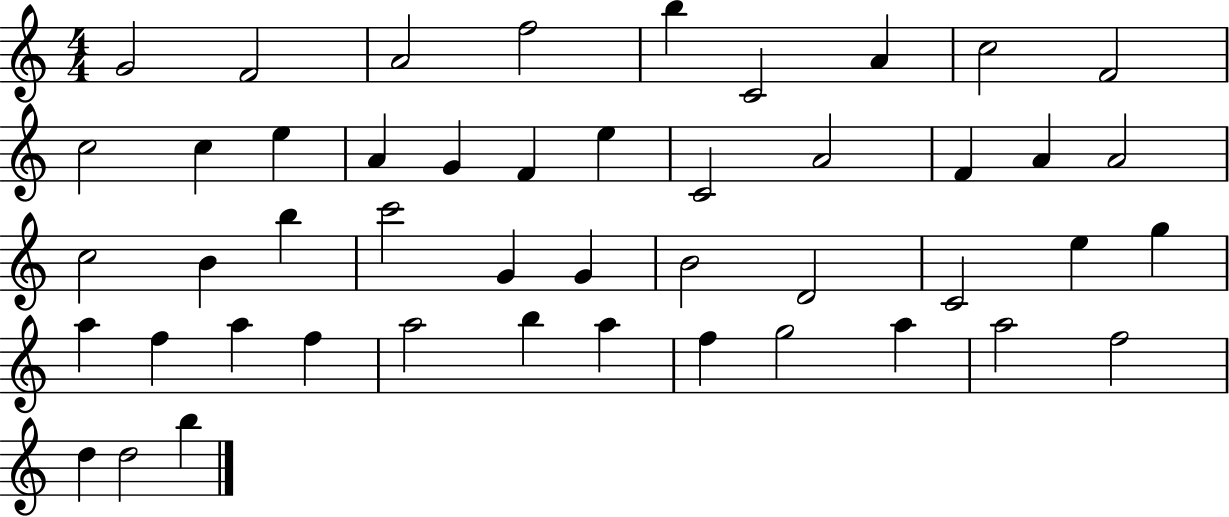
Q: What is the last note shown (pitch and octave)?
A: B5